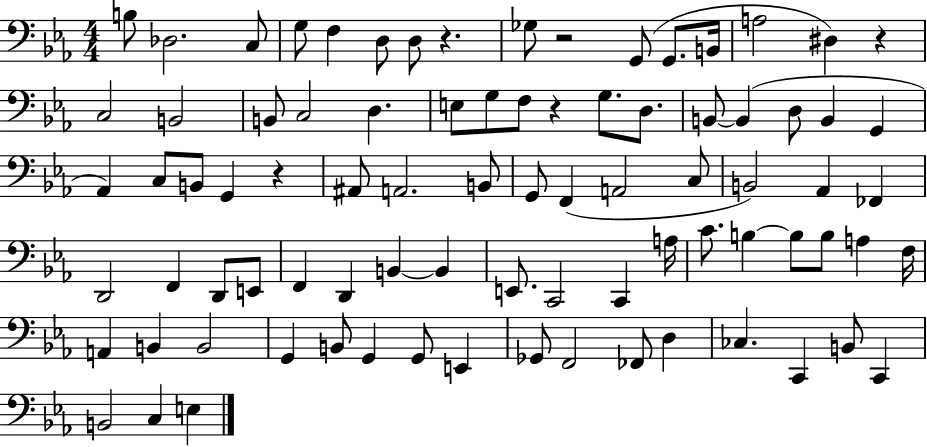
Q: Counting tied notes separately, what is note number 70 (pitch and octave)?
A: F2